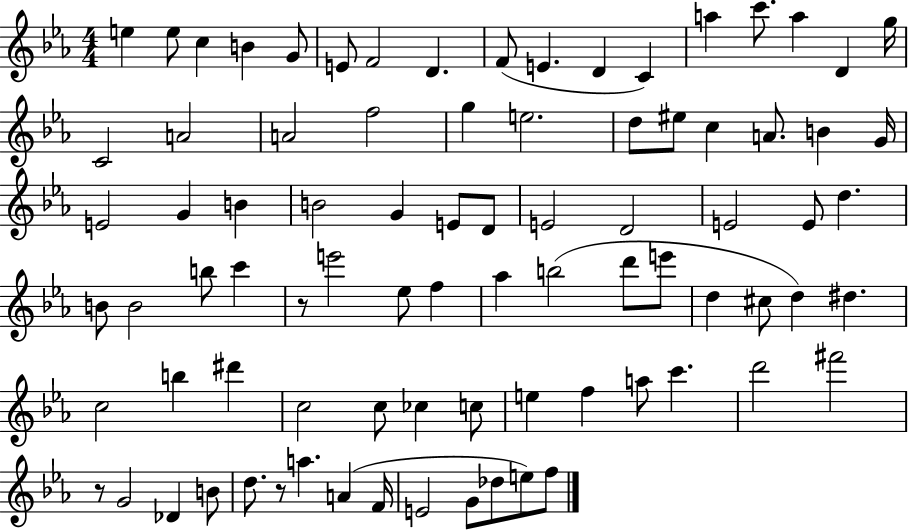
{
  \clef treble
  \numericTimeSignature
  \time 4/4
  \key ees \major
  e''4 e''8 c''4 b'4 g'8 | e'8 f'2 d'4. | f'8( e'4. d'4 c'4) | a''4 c'''8. a''4 d'4 g''16 | \break c'2 a'2 | a'2 f''2 | g''4 e''2. | d''8 eis''8 c''4 a'8. b'4 g'16 | \break e'2 g'4 b'4 | b'2 g'4 e'8 d'8 | e'2 d'2 | e'2 e'8 d''4. | \break b'8 b'2 b''8 c'''4 | r8 e'''2 ees''8 f''4 | aes''4 b''2( d'''8 e'''8 | d''4 cis''8 d''4) dis''4. | \break c''2 b''4 dis'''4 | c''2 c''8 ces''4 c''8 | e''4 f''4 a''8 c'''4. | d'''2 fis'''2 | \break r8 g'2 des'4 b'8 | d''8. r8 a''4. a'4( f'16 | e'2 g'8 des''8 e''8) f''8 | \bar "|."
}